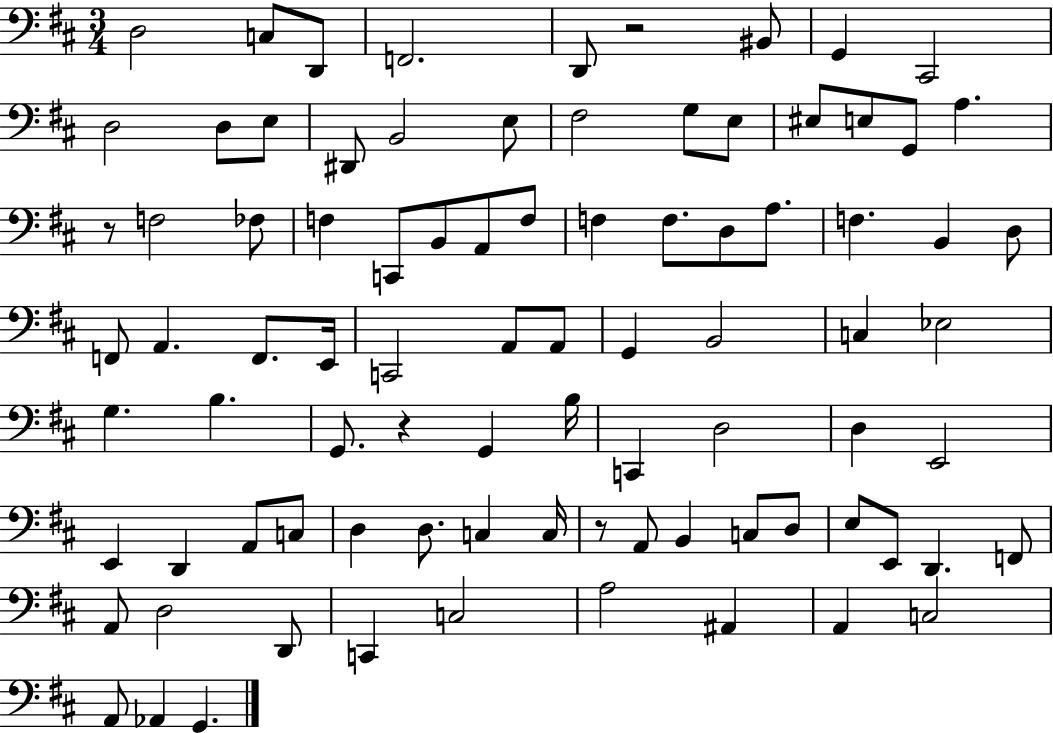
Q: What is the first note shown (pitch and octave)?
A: D3